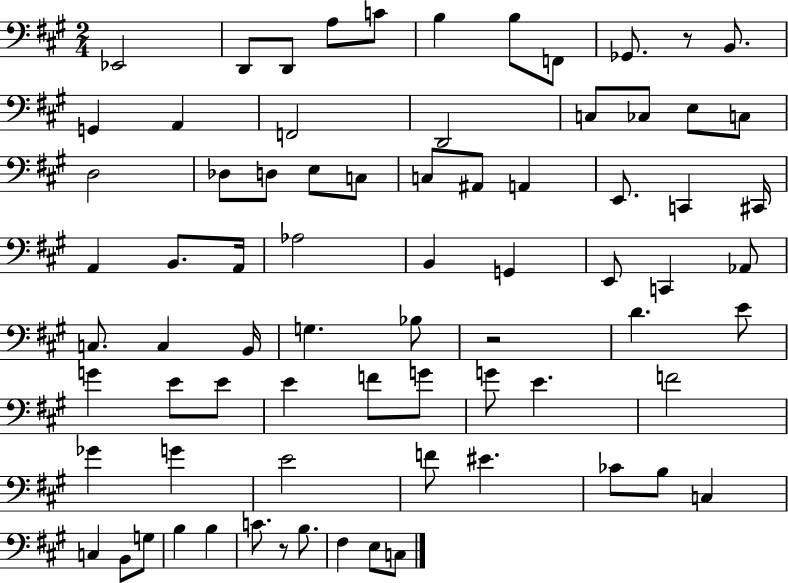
Eb2/h D2/e D2/e A3/e C4/e B3/q B3/e F2/e Gb2/e. R/e B2/e. G2/q A2/q F2/h D2/h C3/e Cb3/e E3/e C3/e D3/h Db3/e D3/e E3/e C3/e C3/e A#2/e A2/q E2/e. C2/q C#2/s A2/q B2/e. A2/s Ab3/h B2/q G2/q E2/e C2/q Ab2/e C3/e. C3/q B2/s G3/q. Bb3/e R/h D4/q. E4/e G4/q E4/e E4/e E4/q F4/e G4/e G4/e E4/q. F4/h Gb4/q G4/q E4/h F4/e E#4/q. Cb4/e B3/e C3/q C3/q B2/e G3/e B3/q B3/q C4/e. R/e B3/e. F#3/q E3/e C3/e